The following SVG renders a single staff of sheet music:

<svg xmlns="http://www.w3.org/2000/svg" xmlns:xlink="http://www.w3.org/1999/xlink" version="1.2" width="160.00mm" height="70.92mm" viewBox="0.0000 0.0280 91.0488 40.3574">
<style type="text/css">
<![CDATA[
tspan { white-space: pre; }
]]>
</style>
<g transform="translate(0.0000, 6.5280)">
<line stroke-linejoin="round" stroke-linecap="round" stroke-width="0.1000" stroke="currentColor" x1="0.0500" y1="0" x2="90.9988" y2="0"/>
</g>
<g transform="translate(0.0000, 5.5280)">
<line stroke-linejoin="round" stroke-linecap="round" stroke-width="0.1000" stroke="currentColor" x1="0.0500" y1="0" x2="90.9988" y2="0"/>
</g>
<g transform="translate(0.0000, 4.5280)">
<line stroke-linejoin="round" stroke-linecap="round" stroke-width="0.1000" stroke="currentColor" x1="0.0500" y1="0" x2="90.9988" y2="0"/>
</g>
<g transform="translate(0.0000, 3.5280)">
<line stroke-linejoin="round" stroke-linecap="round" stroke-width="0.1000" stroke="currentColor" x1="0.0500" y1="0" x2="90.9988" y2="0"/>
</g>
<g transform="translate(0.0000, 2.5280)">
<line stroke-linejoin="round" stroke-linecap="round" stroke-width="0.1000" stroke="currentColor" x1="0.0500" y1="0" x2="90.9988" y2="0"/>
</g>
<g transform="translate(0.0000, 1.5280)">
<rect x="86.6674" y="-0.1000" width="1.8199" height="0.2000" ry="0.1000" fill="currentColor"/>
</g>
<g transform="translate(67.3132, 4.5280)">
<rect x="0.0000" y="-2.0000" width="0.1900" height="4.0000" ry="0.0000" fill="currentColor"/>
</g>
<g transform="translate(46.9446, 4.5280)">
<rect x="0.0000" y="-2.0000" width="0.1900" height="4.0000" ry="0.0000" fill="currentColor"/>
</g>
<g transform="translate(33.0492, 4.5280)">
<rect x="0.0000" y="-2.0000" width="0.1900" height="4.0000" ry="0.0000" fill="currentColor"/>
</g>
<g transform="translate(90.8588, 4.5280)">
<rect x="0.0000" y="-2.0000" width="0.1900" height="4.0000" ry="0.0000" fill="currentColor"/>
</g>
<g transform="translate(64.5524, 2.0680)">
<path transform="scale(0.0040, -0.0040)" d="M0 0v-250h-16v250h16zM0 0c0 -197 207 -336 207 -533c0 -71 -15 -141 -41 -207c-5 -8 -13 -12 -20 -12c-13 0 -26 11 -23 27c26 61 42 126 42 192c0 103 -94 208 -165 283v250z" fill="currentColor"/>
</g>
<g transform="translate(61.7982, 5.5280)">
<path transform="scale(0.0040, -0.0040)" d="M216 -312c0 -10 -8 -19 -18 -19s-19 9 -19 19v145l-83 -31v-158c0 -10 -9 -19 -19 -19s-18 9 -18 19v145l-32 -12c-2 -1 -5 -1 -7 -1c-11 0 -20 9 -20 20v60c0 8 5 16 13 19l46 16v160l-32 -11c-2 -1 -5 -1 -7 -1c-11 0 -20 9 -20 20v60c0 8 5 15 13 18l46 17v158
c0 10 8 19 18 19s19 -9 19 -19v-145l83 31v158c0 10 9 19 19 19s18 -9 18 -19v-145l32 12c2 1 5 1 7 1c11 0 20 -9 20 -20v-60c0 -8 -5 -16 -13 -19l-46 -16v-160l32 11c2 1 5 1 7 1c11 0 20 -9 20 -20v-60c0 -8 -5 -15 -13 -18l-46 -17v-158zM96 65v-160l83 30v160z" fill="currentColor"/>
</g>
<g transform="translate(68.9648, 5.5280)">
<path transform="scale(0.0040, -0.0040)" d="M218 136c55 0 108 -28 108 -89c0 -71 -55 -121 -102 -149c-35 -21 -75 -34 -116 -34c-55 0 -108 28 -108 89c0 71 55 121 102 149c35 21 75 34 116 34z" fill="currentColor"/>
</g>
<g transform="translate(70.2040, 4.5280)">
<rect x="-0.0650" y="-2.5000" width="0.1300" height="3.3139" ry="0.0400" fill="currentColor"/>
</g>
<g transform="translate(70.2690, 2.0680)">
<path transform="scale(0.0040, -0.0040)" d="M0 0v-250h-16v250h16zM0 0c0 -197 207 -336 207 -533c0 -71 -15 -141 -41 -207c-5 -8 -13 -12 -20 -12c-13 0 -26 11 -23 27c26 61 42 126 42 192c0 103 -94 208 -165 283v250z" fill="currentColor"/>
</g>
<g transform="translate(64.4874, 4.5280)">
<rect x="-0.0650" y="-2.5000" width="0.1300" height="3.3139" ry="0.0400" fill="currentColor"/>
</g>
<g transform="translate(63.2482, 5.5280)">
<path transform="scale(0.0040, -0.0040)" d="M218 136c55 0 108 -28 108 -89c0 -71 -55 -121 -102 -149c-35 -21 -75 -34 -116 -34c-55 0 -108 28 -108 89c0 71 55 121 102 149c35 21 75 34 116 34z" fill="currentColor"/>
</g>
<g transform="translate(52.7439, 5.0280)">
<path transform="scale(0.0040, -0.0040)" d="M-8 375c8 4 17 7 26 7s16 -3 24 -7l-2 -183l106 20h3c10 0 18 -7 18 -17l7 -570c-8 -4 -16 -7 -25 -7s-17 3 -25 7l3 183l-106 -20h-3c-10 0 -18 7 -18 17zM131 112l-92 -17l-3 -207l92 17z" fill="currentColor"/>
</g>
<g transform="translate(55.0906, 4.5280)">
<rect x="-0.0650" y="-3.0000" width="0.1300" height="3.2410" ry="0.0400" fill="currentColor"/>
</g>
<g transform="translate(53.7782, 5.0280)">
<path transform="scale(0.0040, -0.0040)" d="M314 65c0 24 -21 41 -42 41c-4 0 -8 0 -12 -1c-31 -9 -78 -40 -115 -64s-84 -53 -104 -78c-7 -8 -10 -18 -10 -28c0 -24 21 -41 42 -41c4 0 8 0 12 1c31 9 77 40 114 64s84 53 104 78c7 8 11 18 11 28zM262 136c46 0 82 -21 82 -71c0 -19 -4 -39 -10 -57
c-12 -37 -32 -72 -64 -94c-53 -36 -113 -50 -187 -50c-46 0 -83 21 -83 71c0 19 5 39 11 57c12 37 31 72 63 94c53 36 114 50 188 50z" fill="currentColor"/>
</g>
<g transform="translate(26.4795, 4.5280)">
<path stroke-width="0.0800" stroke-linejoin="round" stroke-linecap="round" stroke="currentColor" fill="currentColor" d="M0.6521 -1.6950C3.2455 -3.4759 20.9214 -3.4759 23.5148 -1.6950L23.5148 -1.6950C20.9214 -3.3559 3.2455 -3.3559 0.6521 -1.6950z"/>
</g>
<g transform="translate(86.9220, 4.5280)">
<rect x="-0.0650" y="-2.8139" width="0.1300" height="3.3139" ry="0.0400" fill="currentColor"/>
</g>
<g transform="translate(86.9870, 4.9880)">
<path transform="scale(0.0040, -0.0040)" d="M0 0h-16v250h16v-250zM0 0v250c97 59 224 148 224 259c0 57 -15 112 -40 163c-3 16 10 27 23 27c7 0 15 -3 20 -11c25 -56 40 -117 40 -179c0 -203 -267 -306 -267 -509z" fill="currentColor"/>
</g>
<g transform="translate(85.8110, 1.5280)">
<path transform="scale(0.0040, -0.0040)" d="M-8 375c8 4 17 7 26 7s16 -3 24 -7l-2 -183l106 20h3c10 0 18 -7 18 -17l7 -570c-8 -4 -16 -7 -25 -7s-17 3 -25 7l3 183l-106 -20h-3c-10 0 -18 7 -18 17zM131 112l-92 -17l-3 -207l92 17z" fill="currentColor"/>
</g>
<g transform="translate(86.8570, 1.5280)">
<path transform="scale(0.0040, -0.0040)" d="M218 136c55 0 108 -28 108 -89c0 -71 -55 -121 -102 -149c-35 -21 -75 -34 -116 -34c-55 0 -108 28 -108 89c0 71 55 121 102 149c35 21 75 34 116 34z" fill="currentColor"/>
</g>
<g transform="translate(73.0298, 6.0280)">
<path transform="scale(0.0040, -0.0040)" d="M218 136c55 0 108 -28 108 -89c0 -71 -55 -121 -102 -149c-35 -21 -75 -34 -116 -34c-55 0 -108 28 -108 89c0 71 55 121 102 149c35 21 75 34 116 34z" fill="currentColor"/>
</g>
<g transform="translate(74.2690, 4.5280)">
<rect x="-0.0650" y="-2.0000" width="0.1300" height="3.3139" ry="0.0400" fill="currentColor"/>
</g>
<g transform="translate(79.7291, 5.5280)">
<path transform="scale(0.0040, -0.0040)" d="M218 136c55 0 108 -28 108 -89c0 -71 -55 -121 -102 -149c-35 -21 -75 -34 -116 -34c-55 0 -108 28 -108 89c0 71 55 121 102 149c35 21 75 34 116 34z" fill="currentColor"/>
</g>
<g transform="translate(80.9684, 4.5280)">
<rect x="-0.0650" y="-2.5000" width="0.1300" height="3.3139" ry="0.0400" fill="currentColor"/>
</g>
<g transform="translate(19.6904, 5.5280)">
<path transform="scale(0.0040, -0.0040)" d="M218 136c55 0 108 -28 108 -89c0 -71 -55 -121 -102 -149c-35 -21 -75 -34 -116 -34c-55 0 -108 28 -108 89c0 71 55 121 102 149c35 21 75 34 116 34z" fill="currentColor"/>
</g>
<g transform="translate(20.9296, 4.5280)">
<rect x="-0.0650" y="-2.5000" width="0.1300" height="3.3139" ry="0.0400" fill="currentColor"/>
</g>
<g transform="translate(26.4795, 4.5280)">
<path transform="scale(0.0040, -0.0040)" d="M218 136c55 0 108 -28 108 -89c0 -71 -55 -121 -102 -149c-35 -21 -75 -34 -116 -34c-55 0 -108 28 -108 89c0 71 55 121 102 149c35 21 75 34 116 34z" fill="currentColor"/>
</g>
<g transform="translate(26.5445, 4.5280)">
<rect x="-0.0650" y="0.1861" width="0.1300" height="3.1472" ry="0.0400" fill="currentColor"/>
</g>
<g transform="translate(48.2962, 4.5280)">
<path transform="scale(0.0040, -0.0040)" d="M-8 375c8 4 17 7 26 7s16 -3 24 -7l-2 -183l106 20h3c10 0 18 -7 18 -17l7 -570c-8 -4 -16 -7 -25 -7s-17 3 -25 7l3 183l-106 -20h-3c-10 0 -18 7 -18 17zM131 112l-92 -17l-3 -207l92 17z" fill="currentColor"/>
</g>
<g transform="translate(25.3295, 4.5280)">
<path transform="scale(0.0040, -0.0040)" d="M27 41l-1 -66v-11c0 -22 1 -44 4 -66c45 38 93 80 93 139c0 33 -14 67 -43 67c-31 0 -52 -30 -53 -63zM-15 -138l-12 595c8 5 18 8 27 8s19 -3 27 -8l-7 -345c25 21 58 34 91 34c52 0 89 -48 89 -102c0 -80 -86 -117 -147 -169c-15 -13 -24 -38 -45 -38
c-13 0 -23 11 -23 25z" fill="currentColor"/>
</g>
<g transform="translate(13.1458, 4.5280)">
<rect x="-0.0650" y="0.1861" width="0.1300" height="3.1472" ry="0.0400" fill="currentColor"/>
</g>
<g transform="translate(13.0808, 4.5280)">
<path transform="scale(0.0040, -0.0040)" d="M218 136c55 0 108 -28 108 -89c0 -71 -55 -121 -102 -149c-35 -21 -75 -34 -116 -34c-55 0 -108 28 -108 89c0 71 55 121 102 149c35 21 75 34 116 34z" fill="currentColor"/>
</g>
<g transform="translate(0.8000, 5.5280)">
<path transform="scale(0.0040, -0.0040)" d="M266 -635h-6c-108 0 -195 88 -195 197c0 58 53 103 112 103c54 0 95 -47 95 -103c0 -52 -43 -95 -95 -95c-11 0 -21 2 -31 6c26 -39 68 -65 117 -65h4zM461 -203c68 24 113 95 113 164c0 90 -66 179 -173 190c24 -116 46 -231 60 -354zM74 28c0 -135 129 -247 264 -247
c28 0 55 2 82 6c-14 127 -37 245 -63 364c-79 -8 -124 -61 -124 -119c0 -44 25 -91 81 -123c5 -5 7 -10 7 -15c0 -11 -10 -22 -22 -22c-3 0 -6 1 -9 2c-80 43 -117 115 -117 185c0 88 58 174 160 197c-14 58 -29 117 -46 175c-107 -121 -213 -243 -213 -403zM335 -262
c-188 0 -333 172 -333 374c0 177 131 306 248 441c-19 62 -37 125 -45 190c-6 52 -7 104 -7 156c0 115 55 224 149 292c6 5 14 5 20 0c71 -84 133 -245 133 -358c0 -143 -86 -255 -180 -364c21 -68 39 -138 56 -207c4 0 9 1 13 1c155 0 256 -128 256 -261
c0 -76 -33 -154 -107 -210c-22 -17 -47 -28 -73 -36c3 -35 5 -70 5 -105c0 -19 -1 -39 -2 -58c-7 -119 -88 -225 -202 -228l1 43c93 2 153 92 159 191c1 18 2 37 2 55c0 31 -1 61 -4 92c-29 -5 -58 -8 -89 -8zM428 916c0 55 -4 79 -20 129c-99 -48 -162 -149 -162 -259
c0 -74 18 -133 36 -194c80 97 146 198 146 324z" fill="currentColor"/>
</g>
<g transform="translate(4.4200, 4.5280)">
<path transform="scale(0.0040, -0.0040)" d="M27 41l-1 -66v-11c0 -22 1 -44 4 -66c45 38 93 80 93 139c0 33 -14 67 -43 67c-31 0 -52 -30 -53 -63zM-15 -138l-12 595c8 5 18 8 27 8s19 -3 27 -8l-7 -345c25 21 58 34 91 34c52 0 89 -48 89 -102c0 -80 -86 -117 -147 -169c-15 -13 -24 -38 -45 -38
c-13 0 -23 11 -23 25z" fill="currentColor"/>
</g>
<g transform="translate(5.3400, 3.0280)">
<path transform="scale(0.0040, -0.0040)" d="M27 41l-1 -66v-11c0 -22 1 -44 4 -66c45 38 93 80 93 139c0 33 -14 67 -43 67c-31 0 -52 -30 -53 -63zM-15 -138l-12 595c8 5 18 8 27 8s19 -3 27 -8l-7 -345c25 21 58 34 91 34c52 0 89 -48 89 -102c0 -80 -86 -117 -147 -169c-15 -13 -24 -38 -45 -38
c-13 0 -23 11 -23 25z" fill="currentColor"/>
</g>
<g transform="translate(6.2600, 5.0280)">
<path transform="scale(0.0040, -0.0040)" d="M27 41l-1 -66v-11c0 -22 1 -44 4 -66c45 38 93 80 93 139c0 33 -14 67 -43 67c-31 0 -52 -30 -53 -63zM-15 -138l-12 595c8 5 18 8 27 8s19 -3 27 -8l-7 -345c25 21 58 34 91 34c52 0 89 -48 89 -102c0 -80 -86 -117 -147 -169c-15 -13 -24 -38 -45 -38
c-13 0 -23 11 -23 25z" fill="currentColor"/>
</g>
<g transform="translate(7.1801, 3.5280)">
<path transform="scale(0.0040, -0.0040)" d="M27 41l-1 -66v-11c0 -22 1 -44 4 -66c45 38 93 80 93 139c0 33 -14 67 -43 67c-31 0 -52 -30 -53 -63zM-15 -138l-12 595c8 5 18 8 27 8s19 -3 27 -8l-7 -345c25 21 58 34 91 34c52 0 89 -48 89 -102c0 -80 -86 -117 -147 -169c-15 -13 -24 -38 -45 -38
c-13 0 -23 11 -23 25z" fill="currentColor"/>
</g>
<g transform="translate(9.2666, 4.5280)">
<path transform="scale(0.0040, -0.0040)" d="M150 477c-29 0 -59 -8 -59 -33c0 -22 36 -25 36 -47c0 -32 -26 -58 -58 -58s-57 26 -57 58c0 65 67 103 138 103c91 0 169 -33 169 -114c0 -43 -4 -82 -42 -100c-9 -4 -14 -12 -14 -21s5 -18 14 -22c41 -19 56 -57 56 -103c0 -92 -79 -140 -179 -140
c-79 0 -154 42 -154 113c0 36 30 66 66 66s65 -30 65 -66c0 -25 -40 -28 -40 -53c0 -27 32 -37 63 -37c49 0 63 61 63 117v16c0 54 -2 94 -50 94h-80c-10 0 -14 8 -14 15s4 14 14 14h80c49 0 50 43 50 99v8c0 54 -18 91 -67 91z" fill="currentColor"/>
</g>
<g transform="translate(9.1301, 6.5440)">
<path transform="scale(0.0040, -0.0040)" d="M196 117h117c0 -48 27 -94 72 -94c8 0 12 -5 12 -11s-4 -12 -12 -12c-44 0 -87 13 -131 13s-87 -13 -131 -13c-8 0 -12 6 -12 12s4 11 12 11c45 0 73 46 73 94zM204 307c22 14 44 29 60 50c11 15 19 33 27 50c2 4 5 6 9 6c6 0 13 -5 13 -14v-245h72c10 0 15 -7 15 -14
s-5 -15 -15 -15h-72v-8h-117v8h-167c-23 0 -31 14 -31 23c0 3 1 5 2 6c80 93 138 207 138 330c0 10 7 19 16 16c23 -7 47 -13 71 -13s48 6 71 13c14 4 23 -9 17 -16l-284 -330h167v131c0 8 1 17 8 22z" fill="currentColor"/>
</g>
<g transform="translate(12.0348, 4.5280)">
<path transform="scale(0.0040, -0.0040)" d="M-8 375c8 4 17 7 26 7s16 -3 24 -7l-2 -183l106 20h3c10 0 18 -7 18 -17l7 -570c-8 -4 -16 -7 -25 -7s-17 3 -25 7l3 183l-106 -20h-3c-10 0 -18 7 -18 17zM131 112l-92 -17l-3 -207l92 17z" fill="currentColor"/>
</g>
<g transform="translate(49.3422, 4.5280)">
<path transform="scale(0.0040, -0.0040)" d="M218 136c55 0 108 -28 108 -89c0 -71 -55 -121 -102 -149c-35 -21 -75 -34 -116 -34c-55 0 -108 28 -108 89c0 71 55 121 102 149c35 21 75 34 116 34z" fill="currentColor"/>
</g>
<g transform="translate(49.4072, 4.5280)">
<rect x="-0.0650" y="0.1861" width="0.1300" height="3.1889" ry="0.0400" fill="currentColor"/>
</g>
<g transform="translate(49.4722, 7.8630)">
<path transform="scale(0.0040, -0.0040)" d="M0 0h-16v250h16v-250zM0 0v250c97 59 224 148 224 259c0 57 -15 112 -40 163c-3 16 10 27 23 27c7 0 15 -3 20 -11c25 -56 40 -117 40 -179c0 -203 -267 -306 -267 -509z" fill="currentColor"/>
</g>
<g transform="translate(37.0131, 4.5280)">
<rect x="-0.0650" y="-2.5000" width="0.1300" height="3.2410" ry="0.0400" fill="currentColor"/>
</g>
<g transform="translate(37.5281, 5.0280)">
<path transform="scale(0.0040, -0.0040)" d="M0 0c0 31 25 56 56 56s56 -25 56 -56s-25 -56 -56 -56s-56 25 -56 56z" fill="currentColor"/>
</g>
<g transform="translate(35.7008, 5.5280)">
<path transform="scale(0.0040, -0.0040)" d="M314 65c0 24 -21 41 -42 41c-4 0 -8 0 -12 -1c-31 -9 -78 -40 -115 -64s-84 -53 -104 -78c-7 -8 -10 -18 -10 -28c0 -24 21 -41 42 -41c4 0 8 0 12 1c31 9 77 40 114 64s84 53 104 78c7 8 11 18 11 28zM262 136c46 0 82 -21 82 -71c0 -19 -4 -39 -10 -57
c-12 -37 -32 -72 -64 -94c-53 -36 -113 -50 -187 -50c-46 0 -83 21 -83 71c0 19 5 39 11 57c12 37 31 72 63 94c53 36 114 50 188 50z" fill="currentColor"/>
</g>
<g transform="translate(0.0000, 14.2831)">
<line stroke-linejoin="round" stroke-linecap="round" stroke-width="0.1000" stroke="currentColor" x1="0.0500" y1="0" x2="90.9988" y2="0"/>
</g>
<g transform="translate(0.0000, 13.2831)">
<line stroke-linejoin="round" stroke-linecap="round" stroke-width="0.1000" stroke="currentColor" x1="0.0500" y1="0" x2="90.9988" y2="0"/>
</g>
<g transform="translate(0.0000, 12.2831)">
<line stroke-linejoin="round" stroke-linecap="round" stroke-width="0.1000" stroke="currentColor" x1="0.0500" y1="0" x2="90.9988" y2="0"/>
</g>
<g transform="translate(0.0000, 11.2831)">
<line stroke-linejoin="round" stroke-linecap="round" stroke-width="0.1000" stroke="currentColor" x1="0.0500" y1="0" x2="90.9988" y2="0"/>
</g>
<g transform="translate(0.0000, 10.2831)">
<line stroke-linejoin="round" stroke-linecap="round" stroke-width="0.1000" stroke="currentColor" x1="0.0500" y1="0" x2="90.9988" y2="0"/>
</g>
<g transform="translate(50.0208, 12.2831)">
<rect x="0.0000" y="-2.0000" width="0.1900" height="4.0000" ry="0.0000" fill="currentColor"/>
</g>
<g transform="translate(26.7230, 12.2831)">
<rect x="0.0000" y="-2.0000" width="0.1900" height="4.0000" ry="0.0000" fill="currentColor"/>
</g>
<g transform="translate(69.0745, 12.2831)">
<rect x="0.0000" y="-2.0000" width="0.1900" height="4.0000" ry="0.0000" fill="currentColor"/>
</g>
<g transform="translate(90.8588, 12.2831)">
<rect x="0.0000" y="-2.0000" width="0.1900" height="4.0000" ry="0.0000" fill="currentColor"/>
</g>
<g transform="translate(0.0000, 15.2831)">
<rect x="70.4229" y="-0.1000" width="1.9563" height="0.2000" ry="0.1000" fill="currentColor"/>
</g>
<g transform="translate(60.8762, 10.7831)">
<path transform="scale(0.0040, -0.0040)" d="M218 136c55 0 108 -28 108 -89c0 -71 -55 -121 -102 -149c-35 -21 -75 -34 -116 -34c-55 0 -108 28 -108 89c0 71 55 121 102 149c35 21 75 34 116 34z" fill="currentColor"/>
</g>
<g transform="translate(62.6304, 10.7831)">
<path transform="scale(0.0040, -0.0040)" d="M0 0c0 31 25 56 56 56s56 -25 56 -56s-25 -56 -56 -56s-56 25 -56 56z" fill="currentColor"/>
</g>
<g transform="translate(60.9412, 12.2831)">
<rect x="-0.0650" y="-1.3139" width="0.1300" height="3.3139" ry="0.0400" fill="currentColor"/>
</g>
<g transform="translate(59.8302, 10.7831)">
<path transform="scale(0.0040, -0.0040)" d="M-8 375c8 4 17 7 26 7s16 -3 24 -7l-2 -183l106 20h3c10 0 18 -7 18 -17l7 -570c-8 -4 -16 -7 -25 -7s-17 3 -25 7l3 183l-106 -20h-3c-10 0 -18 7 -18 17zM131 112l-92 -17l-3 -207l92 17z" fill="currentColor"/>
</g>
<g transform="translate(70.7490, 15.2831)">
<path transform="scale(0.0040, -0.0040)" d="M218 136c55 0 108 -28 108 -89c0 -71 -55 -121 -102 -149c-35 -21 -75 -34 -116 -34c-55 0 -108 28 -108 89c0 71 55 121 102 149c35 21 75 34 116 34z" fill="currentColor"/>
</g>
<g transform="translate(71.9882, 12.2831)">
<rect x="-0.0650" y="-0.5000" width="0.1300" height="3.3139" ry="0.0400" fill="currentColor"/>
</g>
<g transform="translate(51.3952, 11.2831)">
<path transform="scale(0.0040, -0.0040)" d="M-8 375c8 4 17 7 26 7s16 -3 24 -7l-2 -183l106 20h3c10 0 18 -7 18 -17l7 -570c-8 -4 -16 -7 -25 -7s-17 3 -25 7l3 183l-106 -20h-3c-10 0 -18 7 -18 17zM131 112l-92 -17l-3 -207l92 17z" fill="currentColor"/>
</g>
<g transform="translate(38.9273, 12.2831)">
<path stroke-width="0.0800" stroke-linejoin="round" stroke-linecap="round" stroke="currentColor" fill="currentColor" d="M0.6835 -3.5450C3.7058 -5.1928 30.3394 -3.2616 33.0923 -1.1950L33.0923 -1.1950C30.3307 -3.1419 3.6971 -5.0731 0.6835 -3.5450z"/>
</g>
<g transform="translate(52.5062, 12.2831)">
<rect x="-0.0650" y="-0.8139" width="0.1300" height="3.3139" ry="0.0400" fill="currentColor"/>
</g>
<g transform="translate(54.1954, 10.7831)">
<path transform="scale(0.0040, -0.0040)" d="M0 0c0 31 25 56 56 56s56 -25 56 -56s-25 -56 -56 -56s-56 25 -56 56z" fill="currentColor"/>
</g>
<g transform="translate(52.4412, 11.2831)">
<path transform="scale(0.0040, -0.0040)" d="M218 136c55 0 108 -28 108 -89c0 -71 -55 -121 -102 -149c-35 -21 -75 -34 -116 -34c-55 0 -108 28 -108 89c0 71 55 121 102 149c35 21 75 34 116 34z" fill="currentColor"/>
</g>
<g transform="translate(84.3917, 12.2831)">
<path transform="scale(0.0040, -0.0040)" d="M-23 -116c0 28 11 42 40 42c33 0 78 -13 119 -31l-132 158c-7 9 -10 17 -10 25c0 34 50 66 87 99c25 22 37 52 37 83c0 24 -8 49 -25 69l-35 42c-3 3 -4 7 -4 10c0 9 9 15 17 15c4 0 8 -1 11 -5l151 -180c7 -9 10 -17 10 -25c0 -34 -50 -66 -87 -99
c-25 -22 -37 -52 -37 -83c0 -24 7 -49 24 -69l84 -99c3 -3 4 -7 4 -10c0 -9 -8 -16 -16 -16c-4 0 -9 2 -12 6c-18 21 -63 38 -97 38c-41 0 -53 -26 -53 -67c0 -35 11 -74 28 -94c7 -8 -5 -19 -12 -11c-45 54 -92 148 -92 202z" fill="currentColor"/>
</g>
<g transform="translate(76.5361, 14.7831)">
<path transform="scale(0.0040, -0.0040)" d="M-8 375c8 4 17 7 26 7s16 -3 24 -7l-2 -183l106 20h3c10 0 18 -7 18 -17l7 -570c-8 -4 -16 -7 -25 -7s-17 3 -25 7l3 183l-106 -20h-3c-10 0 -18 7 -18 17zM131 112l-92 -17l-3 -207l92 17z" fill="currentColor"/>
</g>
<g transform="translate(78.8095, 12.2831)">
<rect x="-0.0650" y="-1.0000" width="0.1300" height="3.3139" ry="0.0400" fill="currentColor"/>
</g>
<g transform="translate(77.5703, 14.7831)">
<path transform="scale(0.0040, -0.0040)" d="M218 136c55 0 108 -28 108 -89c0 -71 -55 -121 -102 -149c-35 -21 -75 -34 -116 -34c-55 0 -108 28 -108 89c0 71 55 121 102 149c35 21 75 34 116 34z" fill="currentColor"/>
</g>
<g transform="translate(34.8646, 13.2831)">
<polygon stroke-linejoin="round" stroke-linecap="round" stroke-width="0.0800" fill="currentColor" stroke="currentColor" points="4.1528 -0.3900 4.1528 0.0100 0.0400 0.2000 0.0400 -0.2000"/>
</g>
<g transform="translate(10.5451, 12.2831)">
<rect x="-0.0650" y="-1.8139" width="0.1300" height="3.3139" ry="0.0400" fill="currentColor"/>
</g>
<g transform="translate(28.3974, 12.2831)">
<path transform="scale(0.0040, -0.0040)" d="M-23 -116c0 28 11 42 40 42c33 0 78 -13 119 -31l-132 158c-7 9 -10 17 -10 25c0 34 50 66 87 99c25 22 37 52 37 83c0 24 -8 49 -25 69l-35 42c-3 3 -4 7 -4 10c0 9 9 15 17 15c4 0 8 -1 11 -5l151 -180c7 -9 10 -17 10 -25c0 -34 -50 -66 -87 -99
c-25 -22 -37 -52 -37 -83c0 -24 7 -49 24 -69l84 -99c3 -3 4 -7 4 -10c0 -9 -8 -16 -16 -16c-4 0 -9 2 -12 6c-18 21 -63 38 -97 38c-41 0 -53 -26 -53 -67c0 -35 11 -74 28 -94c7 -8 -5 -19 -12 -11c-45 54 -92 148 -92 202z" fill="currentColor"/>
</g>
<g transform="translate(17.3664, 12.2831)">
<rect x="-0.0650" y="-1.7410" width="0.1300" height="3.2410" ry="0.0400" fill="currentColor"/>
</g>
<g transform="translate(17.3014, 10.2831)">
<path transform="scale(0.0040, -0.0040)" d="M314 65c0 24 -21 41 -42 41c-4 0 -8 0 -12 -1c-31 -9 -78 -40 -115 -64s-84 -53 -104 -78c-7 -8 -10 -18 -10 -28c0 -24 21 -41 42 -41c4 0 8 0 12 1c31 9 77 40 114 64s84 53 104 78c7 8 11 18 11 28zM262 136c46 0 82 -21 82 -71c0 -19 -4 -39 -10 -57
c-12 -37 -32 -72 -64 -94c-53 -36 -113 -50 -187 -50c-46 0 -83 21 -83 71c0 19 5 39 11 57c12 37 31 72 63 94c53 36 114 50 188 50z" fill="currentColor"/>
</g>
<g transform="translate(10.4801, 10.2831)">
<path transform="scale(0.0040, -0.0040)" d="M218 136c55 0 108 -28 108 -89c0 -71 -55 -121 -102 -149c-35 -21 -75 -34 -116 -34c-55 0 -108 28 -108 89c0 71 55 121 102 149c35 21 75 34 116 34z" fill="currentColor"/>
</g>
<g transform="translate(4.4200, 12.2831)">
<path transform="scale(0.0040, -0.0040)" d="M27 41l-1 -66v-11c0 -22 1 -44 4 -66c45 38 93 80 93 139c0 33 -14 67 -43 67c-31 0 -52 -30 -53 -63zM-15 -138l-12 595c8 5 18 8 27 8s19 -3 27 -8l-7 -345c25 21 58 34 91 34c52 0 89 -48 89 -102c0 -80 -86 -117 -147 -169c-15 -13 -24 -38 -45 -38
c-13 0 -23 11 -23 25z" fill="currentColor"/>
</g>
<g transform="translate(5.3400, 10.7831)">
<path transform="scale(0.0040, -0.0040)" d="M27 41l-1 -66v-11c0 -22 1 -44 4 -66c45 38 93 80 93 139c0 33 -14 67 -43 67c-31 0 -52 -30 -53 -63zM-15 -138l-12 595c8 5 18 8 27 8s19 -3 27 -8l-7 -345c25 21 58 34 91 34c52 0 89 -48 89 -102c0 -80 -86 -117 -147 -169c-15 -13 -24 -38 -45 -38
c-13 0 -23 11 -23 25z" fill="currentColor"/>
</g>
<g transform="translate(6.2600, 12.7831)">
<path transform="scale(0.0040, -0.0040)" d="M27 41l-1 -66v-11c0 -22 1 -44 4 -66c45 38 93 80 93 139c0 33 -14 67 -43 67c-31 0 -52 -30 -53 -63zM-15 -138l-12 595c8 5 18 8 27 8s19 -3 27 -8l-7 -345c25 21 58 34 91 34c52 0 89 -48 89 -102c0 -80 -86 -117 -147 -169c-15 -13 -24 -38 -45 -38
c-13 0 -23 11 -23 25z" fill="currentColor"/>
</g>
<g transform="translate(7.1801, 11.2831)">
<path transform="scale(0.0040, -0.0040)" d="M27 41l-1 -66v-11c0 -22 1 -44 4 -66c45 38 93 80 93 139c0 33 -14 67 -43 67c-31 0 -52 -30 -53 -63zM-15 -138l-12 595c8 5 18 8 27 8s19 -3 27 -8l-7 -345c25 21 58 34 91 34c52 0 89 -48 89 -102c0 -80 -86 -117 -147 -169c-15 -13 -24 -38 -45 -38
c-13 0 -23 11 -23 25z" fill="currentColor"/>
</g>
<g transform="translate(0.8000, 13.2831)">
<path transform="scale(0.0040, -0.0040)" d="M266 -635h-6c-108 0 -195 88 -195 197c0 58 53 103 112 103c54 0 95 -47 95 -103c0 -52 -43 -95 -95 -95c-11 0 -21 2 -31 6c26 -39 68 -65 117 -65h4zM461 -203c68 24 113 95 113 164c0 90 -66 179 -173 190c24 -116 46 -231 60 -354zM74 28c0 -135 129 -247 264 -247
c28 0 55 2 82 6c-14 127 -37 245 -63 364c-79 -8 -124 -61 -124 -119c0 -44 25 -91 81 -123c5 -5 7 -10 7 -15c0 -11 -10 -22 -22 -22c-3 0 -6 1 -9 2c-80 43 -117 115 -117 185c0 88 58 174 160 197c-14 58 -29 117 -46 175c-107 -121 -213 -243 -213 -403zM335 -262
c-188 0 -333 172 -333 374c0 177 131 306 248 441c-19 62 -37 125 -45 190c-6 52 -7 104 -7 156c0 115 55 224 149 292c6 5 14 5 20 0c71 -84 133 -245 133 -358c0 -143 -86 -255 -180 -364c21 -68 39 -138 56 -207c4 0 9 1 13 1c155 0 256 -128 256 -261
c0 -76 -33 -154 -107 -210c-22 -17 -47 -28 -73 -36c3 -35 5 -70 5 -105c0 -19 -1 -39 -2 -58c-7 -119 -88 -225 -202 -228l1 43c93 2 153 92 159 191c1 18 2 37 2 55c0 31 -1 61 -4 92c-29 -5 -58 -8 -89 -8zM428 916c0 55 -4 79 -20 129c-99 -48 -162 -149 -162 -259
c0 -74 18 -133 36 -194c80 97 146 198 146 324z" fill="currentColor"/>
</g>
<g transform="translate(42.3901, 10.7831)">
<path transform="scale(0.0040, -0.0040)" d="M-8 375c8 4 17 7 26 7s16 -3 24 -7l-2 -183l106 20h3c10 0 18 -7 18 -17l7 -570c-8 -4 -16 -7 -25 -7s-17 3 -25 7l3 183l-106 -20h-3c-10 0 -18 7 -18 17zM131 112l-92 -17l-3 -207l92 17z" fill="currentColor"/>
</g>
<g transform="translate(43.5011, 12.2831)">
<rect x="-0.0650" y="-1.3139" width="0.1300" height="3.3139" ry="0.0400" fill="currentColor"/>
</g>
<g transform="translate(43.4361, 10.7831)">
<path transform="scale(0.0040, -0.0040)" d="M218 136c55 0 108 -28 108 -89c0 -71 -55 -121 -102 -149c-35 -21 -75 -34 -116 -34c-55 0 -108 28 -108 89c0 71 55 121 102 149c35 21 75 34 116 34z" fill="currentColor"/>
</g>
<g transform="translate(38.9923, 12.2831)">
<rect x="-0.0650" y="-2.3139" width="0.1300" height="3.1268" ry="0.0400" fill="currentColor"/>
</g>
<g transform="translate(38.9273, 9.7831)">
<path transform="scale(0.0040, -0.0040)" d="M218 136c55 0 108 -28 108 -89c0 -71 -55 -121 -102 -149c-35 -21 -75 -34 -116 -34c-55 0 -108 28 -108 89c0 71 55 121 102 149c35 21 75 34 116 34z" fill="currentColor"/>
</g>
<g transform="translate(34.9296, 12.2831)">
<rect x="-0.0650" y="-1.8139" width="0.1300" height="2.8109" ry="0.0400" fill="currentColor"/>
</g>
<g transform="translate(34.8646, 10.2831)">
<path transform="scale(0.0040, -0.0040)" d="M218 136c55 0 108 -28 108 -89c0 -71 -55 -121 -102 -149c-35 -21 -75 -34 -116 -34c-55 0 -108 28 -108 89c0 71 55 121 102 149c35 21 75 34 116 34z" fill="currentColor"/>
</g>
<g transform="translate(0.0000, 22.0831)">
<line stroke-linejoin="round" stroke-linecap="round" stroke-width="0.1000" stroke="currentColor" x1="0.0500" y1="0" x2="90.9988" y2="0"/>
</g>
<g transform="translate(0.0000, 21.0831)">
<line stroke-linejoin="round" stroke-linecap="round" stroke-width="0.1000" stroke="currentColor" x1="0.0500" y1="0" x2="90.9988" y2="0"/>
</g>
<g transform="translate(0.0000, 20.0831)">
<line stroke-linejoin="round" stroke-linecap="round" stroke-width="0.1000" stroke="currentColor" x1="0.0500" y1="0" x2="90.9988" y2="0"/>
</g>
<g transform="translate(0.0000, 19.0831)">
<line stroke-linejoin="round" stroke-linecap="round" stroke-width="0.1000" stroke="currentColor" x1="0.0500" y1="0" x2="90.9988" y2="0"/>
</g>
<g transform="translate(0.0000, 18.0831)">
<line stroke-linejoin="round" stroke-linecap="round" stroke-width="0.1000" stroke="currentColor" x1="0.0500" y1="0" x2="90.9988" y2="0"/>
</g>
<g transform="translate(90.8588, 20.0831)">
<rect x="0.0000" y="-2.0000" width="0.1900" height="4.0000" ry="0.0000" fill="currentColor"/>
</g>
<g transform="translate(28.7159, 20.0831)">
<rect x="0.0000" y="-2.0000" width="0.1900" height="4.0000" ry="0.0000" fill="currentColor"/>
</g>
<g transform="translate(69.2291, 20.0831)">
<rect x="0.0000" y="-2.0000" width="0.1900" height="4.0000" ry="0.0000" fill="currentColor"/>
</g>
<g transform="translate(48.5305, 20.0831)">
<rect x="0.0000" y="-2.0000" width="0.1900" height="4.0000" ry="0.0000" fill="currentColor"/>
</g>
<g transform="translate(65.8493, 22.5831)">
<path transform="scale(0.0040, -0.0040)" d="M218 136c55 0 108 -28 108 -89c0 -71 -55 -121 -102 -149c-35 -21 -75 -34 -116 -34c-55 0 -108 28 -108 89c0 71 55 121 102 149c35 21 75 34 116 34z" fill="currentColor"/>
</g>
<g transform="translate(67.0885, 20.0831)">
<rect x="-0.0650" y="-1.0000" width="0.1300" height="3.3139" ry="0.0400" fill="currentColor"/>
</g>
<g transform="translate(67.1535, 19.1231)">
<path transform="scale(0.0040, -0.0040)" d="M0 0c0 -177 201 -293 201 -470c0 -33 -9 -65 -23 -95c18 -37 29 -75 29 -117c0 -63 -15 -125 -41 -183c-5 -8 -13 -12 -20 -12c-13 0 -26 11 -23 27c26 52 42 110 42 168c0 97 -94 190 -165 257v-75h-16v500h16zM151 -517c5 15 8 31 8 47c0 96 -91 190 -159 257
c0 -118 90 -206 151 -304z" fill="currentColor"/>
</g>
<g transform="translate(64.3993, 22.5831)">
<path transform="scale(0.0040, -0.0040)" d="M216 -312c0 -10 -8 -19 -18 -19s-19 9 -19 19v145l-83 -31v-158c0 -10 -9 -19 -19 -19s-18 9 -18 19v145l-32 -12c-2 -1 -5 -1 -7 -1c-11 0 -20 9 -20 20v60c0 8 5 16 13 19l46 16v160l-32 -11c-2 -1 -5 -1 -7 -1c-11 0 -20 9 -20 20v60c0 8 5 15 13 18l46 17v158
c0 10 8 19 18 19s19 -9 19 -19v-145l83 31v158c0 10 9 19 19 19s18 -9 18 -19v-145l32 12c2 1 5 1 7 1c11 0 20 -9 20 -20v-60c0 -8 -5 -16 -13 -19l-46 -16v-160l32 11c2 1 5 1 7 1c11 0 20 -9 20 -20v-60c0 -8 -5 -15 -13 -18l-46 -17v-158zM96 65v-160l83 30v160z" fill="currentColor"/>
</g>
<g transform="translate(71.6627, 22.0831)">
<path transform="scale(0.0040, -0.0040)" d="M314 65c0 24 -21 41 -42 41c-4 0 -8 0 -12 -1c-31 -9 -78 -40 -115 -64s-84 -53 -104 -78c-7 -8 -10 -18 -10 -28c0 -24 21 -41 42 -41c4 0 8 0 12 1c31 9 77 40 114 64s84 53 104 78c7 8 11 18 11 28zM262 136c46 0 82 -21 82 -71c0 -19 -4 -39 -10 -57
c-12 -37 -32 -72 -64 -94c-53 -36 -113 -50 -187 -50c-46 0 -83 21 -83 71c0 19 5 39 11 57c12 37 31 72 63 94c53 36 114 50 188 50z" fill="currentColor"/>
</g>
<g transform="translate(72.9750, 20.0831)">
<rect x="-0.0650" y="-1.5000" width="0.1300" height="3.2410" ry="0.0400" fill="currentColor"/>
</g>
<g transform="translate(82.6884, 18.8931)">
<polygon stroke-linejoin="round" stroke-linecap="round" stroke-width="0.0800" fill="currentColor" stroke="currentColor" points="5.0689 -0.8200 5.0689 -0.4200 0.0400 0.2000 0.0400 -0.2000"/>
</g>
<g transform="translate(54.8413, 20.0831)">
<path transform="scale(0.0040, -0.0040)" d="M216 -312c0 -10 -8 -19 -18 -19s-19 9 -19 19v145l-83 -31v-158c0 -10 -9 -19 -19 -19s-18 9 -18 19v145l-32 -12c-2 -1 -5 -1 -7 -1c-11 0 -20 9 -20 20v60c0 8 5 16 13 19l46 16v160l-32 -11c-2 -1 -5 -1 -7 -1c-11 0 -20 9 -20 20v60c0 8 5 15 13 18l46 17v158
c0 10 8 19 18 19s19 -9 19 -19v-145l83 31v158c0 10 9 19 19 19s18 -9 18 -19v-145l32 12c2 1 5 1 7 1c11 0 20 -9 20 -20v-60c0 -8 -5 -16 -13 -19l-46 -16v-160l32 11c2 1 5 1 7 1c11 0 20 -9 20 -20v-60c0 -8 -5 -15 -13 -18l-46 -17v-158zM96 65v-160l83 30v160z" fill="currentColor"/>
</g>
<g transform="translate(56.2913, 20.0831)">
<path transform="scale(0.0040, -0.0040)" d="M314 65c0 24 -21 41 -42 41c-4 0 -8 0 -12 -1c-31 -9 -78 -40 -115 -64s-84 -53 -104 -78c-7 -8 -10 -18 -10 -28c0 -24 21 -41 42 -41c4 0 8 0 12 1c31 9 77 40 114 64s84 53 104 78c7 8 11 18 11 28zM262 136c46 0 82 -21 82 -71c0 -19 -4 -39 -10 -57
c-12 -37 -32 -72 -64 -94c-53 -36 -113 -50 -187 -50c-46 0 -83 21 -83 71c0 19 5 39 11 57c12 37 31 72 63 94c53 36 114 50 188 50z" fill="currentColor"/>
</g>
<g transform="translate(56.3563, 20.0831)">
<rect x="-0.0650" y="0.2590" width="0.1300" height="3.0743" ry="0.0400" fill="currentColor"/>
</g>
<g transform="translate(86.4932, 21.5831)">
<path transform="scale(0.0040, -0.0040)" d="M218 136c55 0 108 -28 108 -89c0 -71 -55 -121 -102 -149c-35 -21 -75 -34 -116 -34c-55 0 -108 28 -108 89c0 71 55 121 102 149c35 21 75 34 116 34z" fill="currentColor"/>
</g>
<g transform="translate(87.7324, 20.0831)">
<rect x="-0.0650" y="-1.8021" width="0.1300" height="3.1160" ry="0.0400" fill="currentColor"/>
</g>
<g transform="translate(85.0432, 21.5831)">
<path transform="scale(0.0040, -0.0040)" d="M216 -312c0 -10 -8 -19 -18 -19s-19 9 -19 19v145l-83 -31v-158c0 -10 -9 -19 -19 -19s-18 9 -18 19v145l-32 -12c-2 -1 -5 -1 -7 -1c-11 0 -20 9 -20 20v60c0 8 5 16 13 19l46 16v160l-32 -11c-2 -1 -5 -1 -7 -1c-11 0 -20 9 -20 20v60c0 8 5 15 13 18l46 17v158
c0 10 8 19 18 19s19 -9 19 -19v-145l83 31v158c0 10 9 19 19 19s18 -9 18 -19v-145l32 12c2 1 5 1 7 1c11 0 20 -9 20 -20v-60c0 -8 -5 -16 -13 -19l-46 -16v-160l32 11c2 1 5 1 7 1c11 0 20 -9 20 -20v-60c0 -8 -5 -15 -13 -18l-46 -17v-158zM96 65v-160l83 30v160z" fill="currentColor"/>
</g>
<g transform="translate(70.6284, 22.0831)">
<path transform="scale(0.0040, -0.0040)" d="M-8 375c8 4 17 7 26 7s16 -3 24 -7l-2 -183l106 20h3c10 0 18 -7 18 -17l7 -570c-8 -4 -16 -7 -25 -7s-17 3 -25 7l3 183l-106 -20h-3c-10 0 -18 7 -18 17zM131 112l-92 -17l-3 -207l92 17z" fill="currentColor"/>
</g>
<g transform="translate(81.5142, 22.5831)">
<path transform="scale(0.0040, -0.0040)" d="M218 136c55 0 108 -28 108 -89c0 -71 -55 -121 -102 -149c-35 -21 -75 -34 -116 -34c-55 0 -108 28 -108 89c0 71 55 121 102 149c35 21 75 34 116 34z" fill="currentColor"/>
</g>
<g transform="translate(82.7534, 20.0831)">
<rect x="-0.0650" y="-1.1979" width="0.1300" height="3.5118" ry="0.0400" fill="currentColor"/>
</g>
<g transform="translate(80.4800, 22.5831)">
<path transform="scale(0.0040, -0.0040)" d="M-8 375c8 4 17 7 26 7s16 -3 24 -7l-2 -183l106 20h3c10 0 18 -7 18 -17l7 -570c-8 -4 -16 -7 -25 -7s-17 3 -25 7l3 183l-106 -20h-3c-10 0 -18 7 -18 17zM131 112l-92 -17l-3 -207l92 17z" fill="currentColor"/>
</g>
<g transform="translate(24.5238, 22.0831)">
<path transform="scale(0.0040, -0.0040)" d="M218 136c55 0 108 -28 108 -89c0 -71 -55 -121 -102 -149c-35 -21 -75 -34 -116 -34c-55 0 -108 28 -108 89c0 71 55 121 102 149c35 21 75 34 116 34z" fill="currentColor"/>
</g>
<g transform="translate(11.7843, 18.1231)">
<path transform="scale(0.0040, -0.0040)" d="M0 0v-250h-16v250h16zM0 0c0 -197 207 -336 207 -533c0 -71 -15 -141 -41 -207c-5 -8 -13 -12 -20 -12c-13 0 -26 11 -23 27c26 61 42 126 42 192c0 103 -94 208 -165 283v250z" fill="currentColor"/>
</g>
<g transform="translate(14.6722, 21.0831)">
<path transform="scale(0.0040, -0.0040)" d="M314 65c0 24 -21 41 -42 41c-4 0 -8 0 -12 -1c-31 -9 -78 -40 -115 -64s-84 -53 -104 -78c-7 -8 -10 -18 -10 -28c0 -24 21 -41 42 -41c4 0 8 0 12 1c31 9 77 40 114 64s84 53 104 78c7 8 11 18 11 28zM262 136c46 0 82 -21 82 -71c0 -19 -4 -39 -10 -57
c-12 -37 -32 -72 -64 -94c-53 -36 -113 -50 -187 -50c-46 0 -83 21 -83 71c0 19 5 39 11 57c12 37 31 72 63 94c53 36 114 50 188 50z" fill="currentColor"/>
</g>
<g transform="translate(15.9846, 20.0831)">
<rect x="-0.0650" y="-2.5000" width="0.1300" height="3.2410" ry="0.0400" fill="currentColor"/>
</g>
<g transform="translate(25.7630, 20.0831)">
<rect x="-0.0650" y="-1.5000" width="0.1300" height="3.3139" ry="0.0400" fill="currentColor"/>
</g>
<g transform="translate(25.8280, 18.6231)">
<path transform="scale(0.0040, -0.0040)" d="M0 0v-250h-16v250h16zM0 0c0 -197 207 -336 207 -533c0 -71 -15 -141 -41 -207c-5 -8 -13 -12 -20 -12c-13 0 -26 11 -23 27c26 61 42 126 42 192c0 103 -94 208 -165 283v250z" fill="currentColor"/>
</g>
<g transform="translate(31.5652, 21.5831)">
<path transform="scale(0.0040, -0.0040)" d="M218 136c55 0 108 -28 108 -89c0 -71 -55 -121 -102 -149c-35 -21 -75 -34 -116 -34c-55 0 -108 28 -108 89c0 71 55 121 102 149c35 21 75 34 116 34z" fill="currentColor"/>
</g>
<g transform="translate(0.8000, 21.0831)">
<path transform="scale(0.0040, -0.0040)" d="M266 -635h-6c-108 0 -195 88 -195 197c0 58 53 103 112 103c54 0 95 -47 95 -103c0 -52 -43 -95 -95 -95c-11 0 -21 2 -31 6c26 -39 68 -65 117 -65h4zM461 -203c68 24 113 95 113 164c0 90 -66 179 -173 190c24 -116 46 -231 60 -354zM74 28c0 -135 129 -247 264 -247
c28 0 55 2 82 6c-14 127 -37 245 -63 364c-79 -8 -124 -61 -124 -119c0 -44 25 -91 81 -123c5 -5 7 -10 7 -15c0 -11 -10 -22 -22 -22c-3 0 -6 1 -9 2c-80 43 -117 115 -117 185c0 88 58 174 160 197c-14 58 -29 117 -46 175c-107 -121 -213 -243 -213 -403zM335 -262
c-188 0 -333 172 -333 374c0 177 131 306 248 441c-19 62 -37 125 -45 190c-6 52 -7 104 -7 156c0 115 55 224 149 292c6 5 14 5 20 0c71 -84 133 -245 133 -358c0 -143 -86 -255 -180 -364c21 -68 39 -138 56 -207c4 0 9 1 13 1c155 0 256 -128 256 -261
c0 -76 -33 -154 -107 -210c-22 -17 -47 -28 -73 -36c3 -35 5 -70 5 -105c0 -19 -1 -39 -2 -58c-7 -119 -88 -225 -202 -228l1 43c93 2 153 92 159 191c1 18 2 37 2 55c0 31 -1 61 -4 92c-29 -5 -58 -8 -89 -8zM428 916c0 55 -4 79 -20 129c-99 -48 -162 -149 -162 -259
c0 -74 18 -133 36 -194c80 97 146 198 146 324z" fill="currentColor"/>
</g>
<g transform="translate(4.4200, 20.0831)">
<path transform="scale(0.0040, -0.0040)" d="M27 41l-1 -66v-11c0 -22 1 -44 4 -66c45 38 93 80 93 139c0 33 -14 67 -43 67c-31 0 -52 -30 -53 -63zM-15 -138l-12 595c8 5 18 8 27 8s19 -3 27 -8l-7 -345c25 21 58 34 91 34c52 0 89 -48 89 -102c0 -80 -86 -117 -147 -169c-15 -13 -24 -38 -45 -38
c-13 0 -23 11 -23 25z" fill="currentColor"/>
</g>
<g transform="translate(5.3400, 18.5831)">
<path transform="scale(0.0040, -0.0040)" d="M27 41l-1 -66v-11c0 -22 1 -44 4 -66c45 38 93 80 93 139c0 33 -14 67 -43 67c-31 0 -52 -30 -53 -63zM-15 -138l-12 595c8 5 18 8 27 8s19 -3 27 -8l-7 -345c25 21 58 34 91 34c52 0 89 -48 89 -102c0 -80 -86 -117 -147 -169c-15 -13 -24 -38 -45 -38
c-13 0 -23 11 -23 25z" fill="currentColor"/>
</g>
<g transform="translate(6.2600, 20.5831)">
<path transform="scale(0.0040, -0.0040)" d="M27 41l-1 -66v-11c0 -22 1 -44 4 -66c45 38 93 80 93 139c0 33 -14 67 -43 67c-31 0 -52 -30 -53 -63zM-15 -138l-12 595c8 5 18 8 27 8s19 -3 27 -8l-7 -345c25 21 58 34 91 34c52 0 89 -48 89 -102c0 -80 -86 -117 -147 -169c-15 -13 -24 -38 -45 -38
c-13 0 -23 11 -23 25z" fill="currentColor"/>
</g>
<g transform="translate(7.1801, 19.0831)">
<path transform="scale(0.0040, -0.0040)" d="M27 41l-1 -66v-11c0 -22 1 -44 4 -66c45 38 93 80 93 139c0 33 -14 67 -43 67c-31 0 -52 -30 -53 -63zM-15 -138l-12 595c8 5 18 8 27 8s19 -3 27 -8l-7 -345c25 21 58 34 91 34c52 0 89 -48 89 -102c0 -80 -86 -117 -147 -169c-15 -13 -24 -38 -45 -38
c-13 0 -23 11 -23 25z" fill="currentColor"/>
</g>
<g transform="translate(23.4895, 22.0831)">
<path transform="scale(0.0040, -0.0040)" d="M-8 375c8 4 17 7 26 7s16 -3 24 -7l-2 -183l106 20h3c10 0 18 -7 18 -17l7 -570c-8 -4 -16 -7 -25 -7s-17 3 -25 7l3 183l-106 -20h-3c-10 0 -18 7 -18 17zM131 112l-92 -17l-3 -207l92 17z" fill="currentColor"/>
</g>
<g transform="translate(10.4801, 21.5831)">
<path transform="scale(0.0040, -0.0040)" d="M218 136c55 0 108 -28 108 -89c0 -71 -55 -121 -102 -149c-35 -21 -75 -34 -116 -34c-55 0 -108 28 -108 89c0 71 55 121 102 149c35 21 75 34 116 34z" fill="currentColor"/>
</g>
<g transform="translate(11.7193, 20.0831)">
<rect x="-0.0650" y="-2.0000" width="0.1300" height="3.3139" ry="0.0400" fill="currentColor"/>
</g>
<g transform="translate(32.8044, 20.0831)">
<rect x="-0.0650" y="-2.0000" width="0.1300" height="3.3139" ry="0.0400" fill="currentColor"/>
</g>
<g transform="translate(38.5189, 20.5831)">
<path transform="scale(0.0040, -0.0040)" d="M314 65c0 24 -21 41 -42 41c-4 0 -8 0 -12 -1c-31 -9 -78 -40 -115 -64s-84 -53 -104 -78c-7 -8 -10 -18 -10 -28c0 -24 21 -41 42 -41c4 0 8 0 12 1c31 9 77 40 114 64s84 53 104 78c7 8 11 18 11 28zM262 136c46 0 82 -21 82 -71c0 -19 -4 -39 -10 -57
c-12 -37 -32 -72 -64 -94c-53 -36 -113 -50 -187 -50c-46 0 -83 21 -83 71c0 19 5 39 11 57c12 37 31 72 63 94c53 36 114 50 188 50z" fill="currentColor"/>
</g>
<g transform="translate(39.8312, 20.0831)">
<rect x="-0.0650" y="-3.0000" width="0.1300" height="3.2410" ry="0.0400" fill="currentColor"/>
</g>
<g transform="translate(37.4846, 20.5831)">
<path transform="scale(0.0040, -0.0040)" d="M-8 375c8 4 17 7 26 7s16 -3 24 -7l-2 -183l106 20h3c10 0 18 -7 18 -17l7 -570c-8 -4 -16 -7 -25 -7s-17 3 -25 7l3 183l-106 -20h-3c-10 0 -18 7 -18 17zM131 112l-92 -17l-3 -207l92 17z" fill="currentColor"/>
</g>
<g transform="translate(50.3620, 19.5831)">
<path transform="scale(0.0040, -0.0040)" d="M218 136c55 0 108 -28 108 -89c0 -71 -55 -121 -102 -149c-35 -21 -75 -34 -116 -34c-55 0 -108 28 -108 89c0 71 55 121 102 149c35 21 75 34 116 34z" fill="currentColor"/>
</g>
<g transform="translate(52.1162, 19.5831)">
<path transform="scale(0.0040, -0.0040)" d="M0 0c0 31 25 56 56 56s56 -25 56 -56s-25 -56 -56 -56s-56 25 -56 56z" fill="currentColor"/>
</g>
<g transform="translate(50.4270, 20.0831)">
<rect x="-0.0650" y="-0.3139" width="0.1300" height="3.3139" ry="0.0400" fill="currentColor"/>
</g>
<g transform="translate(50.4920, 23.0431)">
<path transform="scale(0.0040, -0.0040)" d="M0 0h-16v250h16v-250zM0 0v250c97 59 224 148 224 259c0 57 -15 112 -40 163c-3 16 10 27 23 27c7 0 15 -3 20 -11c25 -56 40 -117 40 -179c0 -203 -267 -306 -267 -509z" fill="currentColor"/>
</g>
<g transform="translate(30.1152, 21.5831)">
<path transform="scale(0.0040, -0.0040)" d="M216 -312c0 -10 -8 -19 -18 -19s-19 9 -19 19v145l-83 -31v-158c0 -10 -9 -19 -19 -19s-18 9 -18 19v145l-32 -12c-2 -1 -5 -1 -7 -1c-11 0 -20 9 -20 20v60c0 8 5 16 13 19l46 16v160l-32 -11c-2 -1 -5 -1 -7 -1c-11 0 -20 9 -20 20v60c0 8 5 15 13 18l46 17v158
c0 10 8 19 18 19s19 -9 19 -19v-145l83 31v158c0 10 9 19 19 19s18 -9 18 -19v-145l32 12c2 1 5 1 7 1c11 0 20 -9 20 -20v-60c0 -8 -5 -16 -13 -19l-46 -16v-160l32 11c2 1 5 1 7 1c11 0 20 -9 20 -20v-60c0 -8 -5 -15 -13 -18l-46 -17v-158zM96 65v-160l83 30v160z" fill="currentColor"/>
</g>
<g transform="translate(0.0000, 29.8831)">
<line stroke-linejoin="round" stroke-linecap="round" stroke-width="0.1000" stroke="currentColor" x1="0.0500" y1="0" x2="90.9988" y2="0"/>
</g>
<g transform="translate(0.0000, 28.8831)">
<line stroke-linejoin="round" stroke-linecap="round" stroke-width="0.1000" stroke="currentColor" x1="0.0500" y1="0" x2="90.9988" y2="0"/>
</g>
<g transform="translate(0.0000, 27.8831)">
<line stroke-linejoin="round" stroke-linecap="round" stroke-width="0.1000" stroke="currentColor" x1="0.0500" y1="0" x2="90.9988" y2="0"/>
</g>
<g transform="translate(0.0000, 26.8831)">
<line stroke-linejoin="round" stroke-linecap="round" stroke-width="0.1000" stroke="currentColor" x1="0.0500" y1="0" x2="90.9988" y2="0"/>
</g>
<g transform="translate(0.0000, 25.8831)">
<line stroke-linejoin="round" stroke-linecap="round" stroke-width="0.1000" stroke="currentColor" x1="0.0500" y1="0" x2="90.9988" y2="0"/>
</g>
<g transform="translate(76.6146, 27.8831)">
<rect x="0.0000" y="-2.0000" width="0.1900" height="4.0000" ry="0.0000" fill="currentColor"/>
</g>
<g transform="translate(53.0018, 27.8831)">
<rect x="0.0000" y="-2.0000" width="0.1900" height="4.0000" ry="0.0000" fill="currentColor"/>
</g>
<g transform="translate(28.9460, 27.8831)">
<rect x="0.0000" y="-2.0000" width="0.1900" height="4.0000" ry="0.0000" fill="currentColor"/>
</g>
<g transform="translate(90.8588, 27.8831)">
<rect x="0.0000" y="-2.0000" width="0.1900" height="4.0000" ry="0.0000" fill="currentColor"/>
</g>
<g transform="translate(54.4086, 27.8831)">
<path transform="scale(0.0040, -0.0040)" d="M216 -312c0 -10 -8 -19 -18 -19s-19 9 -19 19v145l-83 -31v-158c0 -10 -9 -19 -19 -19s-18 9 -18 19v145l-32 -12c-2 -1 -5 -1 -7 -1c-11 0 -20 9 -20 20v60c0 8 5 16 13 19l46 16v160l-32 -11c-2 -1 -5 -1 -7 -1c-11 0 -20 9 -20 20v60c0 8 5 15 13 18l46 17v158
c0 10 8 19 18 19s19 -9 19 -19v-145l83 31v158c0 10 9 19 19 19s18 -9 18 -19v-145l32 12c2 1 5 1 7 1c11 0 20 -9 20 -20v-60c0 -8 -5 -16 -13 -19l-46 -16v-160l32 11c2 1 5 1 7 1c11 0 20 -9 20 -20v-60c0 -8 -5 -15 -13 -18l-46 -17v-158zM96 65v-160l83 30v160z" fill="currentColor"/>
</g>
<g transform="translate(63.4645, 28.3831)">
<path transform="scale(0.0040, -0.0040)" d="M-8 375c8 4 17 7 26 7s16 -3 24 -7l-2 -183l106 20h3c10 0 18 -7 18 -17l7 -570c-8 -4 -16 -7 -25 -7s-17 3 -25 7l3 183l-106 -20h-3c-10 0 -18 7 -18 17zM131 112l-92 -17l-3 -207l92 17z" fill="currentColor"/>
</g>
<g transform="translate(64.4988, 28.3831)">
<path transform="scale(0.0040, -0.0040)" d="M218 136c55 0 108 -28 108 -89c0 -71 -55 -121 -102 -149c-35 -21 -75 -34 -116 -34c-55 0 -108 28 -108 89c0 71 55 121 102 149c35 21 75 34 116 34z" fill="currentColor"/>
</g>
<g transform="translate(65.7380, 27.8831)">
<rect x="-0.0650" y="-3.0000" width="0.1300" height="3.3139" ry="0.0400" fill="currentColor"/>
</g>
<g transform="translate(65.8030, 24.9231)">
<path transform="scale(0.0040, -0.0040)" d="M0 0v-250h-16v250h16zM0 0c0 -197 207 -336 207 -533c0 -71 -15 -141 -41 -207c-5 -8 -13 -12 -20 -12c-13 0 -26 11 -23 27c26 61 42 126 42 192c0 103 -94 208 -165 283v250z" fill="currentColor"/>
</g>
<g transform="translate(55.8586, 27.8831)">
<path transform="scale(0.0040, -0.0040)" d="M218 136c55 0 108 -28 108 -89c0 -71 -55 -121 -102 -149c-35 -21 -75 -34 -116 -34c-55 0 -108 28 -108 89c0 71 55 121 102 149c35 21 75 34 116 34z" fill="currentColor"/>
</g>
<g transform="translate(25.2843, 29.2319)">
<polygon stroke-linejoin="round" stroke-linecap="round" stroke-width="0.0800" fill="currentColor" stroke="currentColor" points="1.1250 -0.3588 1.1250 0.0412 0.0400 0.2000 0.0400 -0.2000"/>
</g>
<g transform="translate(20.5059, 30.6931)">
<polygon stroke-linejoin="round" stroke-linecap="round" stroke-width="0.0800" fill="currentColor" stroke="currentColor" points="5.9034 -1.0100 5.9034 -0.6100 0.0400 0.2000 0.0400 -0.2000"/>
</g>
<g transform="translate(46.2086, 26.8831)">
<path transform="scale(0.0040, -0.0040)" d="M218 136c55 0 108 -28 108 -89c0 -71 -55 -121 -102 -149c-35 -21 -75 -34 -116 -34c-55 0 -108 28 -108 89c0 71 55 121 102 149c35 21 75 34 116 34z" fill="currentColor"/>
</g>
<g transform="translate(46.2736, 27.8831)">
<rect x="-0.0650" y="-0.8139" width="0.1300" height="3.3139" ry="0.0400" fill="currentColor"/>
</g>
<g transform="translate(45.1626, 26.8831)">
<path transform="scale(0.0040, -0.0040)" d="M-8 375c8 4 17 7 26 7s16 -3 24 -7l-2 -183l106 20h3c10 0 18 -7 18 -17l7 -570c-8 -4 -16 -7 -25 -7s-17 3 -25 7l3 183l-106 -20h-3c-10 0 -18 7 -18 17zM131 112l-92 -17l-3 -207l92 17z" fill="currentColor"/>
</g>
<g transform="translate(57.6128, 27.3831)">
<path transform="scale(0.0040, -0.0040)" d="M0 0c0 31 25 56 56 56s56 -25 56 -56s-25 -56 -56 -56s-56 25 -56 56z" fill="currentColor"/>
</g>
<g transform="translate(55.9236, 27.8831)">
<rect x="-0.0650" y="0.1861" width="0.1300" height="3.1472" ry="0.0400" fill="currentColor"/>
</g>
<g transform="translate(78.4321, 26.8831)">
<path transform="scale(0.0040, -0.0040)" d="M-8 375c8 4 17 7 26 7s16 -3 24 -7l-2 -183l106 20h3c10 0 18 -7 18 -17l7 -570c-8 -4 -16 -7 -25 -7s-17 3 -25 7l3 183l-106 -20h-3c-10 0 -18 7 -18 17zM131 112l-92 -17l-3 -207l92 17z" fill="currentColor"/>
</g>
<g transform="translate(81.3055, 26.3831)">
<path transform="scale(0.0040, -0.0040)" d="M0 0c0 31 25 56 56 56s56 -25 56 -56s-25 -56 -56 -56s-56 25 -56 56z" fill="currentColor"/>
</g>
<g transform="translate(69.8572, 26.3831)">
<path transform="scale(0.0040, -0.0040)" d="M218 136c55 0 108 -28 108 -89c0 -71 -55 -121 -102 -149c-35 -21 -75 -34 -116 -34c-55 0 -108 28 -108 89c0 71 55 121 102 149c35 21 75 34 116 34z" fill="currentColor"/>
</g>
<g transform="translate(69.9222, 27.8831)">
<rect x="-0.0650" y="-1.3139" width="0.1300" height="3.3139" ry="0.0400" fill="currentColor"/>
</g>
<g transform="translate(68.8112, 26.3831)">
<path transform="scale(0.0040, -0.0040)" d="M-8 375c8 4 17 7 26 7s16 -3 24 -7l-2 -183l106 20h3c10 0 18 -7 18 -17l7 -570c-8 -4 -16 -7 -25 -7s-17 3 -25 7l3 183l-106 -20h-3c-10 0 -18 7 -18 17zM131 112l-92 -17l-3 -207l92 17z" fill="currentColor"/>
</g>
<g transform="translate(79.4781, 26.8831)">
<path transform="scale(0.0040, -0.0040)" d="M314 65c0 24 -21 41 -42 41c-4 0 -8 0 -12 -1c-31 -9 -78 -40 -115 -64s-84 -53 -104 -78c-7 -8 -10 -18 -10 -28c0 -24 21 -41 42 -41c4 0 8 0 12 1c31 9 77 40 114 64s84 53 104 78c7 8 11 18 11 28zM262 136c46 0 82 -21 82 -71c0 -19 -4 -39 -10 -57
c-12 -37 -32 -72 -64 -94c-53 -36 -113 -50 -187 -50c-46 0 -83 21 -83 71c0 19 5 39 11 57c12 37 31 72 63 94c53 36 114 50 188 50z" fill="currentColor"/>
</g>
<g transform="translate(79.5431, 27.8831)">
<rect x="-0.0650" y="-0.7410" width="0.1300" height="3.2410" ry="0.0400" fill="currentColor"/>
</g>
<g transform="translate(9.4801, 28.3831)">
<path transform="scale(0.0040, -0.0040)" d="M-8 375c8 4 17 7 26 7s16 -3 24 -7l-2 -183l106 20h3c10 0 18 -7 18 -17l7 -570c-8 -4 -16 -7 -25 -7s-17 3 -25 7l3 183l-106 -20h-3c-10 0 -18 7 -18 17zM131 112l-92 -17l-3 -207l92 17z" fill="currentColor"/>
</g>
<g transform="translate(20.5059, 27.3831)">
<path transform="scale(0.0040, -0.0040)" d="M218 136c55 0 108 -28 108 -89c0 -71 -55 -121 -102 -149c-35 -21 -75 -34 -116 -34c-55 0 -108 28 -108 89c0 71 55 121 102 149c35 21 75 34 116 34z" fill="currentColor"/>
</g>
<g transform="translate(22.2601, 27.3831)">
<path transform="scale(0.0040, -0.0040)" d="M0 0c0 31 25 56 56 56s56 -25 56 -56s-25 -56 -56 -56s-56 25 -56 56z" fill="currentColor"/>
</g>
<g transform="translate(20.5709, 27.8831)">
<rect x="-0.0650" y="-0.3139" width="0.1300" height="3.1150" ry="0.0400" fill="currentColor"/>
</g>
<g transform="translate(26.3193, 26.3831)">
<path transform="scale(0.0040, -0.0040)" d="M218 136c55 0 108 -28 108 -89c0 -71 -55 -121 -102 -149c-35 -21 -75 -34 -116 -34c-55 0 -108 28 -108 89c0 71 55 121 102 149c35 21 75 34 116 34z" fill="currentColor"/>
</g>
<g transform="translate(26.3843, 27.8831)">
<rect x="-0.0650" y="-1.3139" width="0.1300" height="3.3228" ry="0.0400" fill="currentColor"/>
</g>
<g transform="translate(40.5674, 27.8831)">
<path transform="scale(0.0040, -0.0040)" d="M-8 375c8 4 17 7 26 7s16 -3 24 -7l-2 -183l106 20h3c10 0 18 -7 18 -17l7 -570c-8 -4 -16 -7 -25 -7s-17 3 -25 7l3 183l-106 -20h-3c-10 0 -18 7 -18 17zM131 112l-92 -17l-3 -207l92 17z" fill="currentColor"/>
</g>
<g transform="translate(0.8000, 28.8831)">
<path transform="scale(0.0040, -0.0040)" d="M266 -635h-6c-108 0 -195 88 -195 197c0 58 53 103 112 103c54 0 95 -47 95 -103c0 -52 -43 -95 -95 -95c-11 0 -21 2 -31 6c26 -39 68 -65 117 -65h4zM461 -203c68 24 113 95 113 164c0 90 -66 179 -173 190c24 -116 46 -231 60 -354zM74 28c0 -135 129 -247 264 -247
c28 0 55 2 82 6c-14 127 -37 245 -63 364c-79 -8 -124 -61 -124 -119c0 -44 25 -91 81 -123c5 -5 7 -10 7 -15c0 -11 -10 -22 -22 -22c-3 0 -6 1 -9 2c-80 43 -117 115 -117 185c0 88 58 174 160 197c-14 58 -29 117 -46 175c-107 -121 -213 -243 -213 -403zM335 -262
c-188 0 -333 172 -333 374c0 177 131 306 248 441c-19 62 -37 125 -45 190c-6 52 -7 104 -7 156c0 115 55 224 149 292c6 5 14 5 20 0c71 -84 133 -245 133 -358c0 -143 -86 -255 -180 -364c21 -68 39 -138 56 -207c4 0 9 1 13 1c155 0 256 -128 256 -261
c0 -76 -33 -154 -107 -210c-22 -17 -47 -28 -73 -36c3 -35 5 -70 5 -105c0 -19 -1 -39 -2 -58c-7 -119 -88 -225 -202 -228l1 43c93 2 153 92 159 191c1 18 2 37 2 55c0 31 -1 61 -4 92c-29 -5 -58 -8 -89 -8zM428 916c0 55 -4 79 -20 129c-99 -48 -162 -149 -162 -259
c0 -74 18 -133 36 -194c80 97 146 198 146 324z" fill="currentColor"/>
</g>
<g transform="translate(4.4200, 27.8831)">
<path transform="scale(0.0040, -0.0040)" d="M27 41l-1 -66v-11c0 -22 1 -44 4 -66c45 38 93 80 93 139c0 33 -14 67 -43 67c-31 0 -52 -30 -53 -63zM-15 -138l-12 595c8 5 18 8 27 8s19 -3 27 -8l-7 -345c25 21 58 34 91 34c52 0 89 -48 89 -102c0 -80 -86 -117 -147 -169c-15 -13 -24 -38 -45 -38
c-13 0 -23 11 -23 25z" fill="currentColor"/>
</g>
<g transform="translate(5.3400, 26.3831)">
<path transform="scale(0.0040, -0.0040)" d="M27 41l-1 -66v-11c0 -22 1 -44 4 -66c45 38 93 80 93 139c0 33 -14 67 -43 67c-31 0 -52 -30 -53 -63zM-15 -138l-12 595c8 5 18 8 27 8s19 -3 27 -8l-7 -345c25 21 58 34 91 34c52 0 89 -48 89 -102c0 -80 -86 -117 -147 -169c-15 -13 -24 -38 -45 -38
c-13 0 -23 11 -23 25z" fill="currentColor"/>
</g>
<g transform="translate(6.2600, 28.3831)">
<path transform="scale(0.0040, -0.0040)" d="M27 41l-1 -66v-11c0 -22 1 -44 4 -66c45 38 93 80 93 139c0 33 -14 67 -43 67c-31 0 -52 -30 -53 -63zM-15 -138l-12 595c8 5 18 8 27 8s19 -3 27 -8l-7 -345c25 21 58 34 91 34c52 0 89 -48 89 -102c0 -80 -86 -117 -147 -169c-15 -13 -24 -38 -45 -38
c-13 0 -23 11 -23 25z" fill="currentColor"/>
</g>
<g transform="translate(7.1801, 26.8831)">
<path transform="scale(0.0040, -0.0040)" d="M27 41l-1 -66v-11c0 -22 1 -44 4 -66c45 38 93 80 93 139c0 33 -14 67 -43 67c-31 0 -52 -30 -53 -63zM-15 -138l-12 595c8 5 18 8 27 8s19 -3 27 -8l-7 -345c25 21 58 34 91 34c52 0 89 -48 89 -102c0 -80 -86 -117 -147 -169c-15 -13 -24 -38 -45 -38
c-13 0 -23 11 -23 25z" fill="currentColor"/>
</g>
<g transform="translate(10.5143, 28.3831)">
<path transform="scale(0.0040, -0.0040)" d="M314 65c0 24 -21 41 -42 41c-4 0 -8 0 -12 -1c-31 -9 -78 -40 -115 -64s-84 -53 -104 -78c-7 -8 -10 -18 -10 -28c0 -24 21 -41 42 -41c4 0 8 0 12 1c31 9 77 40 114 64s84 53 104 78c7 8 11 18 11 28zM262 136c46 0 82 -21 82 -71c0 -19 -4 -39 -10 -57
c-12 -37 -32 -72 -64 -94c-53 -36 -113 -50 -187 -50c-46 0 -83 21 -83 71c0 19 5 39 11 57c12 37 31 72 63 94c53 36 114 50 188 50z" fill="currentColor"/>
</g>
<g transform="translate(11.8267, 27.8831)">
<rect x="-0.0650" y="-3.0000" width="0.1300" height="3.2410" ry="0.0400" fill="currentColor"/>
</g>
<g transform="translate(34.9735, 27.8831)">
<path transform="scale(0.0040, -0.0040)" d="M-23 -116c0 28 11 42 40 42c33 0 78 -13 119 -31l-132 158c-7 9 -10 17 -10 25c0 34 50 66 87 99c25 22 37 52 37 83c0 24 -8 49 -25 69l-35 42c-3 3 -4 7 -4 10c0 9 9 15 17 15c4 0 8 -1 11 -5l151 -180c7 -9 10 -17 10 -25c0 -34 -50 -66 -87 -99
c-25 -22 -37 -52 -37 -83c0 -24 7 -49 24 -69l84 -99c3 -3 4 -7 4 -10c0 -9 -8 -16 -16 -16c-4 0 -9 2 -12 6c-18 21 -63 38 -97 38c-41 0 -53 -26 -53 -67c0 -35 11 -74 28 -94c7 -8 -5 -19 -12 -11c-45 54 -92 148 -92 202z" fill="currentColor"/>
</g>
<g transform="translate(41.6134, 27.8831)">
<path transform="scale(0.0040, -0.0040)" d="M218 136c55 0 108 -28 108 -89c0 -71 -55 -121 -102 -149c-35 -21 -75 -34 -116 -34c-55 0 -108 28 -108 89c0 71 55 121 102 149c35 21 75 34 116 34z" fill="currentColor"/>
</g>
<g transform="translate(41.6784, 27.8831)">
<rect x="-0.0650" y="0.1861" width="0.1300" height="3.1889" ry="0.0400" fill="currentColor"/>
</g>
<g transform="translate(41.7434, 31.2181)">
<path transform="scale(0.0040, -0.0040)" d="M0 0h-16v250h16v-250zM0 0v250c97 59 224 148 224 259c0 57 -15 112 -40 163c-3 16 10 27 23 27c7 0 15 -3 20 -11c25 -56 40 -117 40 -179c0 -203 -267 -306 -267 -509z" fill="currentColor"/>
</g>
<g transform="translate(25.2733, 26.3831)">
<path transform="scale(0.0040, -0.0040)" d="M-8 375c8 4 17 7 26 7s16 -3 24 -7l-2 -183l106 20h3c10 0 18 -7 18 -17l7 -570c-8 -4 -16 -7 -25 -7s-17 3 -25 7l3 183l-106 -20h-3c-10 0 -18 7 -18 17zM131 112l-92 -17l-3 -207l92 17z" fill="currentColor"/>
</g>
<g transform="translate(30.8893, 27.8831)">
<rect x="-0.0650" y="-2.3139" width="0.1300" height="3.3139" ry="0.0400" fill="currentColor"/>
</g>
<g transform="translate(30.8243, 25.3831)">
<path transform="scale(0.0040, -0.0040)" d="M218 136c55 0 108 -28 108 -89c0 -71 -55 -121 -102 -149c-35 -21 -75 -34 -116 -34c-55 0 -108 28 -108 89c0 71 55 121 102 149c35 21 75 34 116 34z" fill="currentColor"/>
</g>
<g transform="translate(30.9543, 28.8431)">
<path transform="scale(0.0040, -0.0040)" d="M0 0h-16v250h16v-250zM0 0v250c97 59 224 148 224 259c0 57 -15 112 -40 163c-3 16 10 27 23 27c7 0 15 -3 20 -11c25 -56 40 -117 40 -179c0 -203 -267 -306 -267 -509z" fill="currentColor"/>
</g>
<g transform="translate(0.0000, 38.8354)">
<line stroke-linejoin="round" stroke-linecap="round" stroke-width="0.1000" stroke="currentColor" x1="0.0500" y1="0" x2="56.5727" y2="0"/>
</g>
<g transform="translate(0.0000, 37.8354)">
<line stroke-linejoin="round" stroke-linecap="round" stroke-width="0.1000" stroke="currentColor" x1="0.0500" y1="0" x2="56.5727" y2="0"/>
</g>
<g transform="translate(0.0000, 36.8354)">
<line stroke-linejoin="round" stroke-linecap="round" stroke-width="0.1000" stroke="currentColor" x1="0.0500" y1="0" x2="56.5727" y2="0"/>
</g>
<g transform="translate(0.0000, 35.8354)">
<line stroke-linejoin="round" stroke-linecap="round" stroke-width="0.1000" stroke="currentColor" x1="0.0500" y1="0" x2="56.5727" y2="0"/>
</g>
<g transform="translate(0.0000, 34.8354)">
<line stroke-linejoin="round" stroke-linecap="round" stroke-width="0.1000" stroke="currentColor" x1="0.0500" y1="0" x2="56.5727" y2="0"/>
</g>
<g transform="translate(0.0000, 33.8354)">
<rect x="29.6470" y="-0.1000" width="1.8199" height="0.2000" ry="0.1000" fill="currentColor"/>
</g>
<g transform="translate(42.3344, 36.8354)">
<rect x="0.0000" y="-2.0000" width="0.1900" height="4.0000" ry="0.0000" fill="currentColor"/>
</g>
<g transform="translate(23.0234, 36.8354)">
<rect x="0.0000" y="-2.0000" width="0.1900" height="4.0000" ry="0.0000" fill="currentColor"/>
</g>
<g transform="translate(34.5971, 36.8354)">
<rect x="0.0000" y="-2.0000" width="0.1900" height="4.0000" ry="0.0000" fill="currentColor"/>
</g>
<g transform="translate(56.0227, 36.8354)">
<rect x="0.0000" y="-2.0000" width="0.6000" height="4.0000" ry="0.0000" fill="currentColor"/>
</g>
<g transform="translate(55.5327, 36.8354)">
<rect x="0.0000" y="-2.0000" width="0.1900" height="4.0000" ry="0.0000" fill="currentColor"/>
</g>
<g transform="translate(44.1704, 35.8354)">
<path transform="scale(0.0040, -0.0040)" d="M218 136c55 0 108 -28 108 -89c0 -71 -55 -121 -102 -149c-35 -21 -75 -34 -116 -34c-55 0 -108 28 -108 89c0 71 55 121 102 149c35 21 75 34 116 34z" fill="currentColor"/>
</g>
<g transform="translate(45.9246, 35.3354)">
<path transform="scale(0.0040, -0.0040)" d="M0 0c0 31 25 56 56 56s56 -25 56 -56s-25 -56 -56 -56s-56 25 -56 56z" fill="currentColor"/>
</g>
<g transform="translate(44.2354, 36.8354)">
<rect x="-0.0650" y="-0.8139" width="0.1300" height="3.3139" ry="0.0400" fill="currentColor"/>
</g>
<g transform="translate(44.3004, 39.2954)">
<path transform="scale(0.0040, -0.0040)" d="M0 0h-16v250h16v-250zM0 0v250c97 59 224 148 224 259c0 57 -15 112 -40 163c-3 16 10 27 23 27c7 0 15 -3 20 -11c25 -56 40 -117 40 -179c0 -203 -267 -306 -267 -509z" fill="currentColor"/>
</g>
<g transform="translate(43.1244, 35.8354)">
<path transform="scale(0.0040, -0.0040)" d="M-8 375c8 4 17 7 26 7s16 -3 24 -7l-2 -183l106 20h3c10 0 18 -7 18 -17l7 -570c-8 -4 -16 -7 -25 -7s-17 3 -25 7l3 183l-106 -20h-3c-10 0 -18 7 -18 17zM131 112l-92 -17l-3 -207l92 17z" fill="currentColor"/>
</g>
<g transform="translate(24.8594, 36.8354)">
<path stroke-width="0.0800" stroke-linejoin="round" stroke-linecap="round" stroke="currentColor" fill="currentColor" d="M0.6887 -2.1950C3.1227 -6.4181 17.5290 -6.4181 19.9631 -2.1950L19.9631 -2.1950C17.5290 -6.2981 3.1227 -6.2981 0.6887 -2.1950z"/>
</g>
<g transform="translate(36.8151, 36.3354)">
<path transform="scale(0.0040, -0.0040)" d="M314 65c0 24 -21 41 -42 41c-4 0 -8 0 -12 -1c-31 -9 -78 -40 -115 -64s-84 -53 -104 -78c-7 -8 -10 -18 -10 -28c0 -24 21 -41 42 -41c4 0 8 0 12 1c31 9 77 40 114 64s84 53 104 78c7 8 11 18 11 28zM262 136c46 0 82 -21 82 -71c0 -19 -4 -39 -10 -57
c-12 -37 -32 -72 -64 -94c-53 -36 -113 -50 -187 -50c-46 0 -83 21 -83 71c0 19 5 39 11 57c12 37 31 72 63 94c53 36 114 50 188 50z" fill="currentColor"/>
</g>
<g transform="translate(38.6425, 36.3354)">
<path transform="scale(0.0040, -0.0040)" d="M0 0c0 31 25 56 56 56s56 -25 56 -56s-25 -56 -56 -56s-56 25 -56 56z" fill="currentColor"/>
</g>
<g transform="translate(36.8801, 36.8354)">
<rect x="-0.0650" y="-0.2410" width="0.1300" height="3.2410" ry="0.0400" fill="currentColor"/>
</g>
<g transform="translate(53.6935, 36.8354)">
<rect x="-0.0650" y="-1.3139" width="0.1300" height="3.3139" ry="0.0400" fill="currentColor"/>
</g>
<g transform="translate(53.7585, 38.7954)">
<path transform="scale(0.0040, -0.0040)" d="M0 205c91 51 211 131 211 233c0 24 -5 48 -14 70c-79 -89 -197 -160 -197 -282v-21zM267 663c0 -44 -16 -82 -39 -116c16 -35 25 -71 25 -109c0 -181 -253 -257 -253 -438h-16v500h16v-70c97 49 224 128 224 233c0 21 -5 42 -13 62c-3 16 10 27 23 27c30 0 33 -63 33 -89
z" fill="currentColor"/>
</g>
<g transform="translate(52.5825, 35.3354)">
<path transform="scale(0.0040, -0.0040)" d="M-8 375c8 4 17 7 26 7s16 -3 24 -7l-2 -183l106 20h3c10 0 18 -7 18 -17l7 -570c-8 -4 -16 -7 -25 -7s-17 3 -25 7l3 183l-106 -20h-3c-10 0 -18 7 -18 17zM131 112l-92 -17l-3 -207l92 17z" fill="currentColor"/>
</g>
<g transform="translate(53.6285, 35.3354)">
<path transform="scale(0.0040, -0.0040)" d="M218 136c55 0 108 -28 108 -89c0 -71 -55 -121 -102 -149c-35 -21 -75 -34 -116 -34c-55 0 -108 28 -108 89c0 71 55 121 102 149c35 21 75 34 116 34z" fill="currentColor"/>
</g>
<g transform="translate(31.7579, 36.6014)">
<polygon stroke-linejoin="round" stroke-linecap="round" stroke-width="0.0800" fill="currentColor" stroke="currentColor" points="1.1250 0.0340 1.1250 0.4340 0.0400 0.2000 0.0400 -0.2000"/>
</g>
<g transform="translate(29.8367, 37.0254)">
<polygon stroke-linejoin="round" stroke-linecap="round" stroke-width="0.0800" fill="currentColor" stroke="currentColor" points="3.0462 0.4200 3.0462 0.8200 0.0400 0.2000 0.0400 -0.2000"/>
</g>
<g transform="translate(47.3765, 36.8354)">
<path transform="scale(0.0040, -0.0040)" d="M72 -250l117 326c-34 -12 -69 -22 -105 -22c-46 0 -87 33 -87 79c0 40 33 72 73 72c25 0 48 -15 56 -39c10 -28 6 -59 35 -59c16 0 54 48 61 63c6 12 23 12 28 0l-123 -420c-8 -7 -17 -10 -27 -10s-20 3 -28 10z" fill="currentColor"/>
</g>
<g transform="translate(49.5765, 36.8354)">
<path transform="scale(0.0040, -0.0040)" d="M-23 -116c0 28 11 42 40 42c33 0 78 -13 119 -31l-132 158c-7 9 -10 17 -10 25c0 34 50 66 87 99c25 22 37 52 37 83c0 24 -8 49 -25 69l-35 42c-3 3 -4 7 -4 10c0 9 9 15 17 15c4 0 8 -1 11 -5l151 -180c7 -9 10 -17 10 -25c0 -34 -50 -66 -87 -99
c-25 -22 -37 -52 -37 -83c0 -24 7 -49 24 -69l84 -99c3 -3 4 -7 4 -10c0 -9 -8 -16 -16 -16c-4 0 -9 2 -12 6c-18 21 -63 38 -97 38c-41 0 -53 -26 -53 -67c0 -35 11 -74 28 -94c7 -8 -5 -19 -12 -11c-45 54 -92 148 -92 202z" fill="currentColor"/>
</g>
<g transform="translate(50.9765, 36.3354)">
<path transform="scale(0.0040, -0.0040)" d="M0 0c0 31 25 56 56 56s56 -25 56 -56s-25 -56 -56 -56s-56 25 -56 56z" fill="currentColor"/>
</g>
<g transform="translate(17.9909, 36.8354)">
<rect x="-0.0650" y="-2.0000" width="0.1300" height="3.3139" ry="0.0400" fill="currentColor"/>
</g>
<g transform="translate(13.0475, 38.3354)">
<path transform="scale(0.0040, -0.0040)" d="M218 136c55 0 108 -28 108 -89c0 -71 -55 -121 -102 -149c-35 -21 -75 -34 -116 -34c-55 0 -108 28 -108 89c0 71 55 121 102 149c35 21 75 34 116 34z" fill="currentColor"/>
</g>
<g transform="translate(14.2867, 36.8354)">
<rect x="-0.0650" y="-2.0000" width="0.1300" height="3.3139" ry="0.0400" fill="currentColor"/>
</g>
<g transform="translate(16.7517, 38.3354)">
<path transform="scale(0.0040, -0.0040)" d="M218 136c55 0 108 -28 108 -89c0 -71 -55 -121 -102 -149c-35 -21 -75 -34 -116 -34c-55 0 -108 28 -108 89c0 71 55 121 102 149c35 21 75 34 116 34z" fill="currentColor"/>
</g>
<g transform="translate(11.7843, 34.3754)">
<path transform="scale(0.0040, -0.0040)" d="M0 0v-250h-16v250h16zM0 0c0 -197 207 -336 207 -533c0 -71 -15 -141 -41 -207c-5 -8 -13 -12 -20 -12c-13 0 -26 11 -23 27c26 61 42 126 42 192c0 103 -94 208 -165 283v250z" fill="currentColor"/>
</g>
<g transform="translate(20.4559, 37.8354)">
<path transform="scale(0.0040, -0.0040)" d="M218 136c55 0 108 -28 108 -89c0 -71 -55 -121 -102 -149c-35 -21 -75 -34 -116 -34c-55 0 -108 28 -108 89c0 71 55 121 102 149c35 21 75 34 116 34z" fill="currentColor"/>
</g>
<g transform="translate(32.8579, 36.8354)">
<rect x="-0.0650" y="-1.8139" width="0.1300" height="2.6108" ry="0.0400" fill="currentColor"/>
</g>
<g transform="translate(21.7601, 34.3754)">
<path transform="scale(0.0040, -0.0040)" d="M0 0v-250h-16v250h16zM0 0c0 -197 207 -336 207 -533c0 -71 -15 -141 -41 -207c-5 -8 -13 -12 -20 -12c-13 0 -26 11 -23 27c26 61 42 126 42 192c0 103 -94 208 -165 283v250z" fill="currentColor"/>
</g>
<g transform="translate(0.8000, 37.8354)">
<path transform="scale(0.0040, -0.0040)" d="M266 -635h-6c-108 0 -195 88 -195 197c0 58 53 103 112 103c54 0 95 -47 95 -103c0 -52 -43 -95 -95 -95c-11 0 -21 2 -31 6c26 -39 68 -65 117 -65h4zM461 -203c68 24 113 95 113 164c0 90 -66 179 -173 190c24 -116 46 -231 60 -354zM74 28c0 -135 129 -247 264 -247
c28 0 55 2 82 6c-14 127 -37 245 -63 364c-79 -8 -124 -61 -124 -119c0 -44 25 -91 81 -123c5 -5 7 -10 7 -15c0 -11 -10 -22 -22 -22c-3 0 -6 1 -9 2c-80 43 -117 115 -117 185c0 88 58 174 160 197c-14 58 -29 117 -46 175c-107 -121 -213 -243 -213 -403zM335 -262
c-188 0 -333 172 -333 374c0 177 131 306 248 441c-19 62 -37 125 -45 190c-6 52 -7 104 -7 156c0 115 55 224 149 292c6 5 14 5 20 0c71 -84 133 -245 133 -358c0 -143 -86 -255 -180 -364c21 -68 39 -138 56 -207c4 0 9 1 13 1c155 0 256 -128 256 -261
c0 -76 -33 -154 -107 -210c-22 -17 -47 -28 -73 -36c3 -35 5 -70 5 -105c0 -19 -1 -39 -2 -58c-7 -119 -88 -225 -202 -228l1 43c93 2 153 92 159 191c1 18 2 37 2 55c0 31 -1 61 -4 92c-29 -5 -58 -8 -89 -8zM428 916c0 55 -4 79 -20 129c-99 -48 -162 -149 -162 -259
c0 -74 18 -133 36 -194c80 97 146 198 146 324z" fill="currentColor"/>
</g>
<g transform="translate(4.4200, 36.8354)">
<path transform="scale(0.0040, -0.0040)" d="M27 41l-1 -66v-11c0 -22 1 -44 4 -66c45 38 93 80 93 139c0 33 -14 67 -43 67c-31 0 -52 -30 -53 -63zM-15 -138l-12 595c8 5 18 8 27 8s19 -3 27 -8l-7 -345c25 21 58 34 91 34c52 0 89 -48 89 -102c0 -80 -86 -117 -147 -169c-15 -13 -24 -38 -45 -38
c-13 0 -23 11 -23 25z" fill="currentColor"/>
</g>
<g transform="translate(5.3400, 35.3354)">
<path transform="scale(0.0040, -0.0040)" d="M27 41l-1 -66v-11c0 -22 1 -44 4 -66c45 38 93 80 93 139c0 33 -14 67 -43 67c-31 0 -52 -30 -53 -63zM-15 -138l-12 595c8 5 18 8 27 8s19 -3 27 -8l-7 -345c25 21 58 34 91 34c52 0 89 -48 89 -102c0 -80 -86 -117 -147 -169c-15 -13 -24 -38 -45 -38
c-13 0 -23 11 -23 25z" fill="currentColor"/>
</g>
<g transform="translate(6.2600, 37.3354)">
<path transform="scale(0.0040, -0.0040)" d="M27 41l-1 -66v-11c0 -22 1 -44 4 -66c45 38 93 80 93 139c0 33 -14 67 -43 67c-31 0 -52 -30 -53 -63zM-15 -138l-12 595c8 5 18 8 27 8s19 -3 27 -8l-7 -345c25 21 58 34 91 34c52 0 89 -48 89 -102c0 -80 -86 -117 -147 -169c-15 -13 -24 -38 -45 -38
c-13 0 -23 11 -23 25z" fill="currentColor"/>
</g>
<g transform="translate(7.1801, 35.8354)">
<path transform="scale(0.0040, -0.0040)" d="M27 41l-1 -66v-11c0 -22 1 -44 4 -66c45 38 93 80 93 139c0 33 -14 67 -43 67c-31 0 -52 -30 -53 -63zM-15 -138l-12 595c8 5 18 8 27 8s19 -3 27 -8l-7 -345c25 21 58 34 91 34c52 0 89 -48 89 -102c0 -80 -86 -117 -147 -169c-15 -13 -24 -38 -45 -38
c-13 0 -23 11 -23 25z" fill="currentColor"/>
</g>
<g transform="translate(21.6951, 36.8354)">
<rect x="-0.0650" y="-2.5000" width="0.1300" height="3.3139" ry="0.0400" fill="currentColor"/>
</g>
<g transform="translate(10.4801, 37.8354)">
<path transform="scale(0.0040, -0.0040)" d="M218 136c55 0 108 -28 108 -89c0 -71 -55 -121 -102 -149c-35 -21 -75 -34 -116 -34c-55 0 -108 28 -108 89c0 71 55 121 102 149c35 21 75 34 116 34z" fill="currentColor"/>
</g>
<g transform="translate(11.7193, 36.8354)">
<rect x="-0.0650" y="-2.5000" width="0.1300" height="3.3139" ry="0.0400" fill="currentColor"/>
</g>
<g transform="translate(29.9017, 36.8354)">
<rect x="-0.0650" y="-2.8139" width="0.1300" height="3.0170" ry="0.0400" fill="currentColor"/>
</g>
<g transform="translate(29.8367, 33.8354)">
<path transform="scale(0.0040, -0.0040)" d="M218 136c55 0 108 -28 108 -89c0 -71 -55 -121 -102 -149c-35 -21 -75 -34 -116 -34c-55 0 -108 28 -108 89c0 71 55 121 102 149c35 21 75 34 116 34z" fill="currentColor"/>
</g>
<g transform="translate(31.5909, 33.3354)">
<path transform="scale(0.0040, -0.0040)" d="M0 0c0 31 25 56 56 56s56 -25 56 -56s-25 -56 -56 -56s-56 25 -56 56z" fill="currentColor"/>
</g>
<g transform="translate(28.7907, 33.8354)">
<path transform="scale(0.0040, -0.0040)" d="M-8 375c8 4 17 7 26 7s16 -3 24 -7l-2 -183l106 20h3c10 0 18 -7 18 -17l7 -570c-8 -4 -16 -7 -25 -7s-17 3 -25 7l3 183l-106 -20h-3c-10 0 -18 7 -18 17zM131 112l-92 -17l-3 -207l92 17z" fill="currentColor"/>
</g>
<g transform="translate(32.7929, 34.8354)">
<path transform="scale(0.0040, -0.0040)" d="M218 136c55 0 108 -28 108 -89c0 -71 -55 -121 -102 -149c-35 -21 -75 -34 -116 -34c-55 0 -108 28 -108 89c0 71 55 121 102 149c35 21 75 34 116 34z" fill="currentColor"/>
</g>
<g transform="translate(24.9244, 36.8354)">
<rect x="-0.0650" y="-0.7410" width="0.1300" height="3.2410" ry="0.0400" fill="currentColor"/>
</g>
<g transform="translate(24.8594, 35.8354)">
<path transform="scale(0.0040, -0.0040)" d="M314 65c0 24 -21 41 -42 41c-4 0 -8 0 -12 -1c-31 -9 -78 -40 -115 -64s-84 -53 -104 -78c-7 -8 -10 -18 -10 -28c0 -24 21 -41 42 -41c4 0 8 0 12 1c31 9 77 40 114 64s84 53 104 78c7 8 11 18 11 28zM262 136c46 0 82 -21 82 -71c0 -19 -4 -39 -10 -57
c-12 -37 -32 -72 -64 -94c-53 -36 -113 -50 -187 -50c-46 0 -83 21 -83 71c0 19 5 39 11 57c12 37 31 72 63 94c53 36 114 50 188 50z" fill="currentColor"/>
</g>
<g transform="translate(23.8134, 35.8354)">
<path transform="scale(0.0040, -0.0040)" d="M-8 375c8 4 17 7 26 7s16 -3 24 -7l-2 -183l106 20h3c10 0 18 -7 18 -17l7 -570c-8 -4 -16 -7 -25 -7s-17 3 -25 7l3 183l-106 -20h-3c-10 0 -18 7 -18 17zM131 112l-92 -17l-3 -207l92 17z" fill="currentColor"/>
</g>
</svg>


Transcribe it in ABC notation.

X:1
T:
M:3/4
L:1/8
K:Ab
=B2 G2 (_B2 | G6 | =B) =A4 ^G | G F2 G2 =a |
f2 f4 | z2 f (g =e2 | =d3 =e3 | C2) =D2 z2 |
F G4 =E | ^F2 =A4 | c3/2 ^B4 ^D/2 | =E4 =D ^F |
=A4 c3/2 =e/2 | g z2 =B =d2 | ^B3 =A =e2 | =d6 |
G F2 F2 G | (=d4 =a3/2 f/2 | c6 | =d3/2) z z3 =e/2 |]